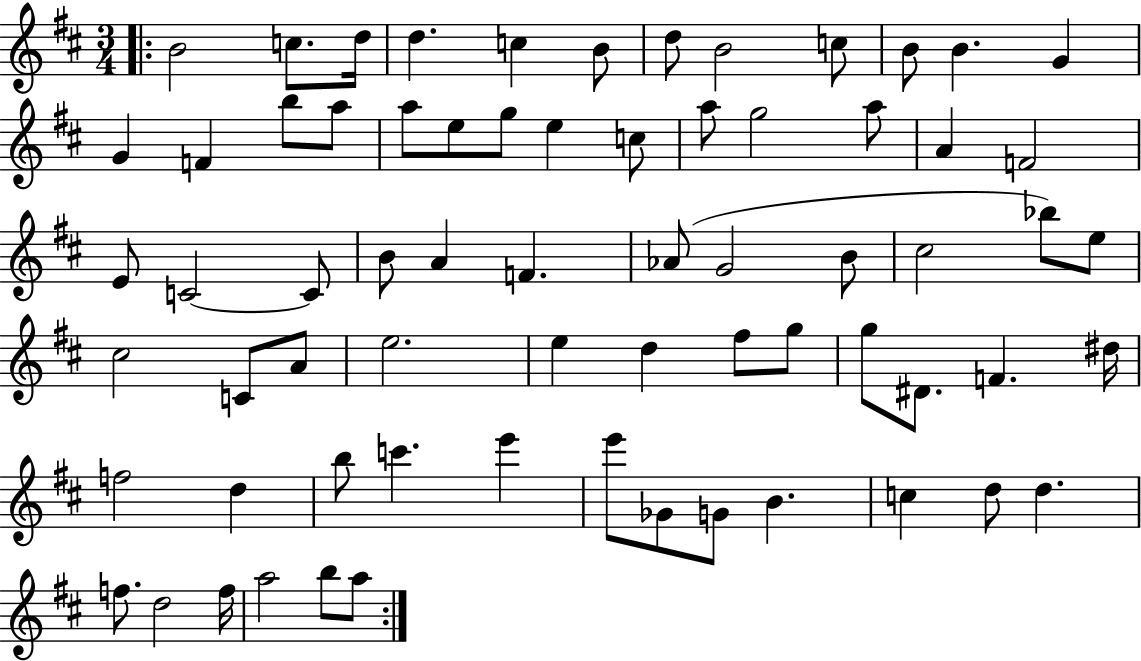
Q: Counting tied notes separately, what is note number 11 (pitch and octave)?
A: B4